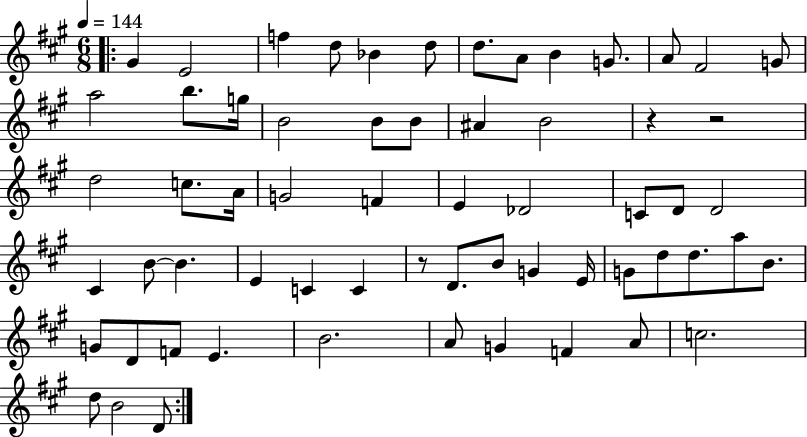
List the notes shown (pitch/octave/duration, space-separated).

G#4/q E4/h F5/q D5/e Bb4/q D5/e D5/e. A4/e B4/q G4/e. A4/e F#4/h G4/e A5/h B5/e. G5/s B4/h B4/e B4/e A#4/q B4/h R/q R/h D5/h C5/e. A4/s G4/h F4/q E4/q Db4/h C4/e D4/e D4/h C#4/q B4/e B4/q. E4/q C4/q C4/q R/e D4/e. B4/e G4/q E4/s G4/e D5/e D5/e. A5/e B4/e. G4/e D4/e F4/e E4/q. B4/h. A4/e G4/q F4/q A4/e C5/h. D5/e B4/h D4/e